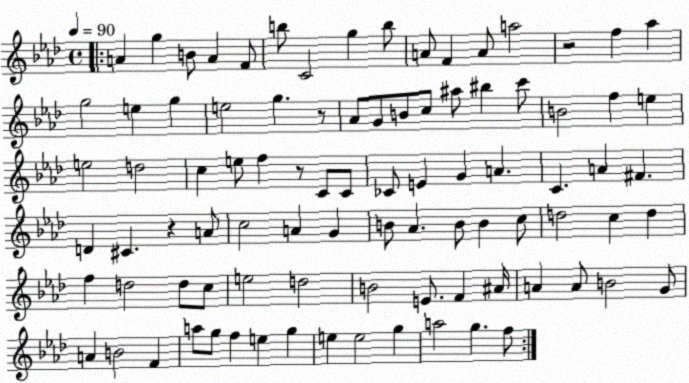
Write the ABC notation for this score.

X:1
T:
M:C
L:1/8
Q:1/4=90
K:Ab
|: =A2 g2 =B =A2 F | =b C4 g2 =b | =A F2 =A =a4 | z4 f2 a2 |
g4 =e2 g2 | =e4 g3 z | A G =B c ^a ^b2 c' | =B4 f2 =e2 |
=e4 =d4 | c2 =e f2 z C C | _C =E2 G2 =A3 | C3 =A2 ^F3 |
=D2 ^C3 z2 =A | c4 =A2 G2 | =B A3 =B =B2 c | =d4 c2 =d2 |
f2 =d4 =d c | =e4 =d4 | =B4 =E3/2 F2 ^A/2 | =A2 =A =B4 G |
=A2 =B4 F2 | =a g f2 =e2 g2 | =e2 =e4 g2 | =a4 g3 f :|